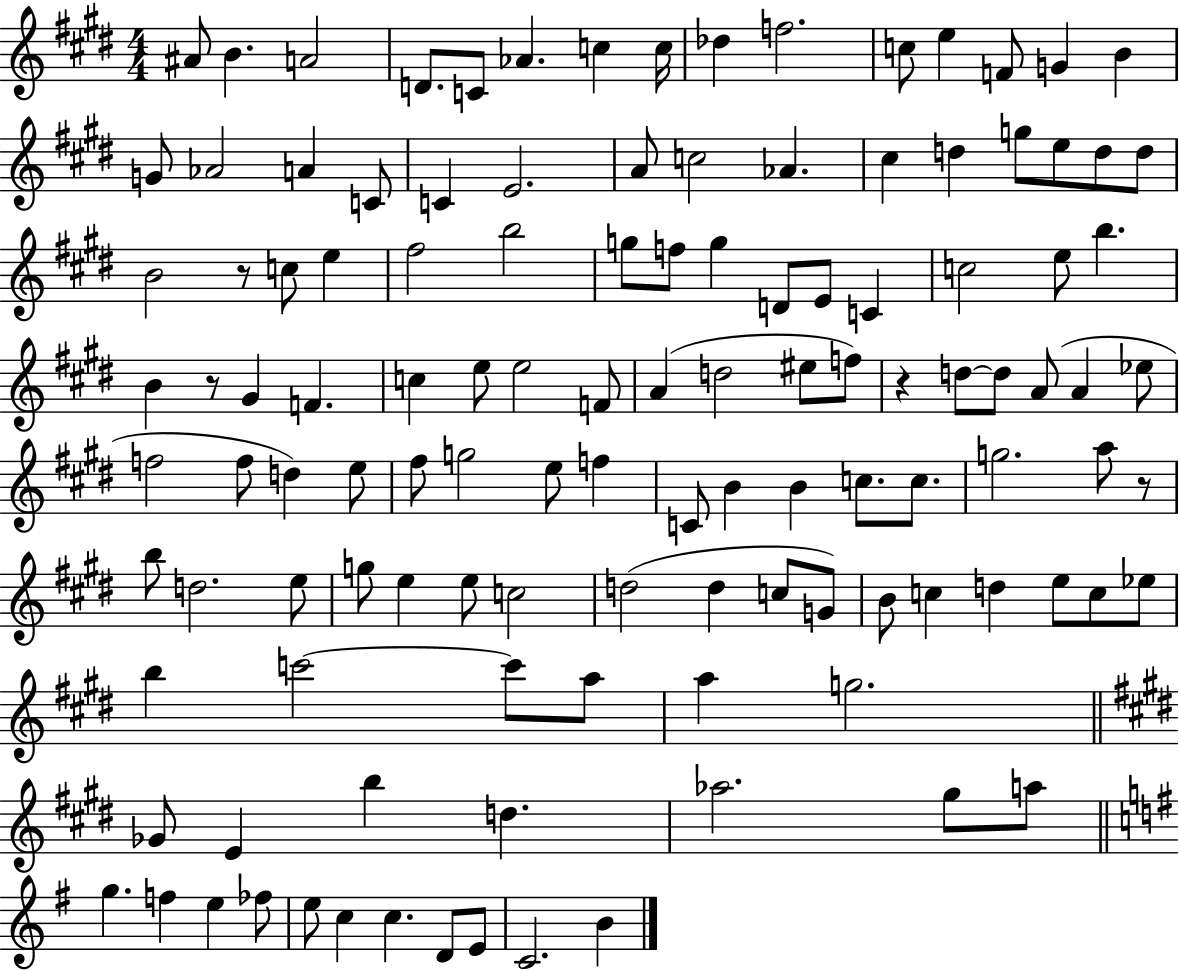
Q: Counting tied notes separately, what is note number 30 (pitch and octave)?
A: D5